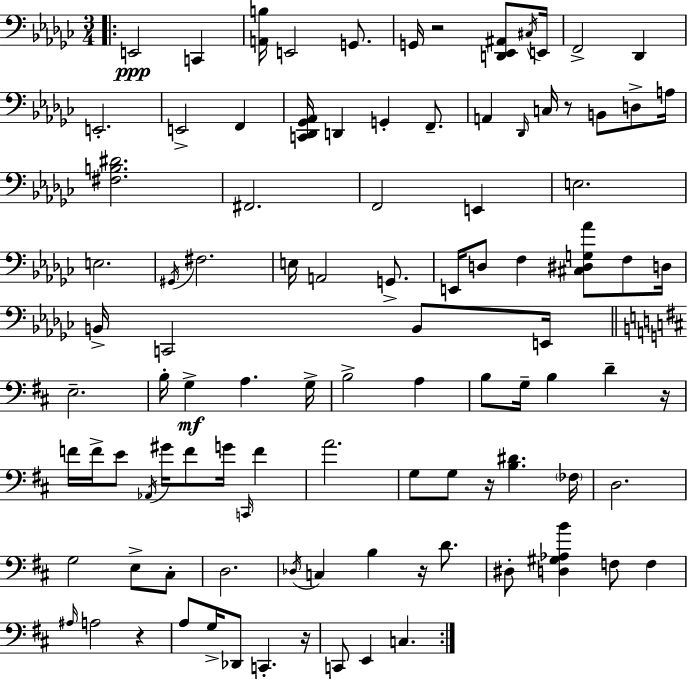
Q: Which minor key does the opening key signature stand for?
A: Eb minor